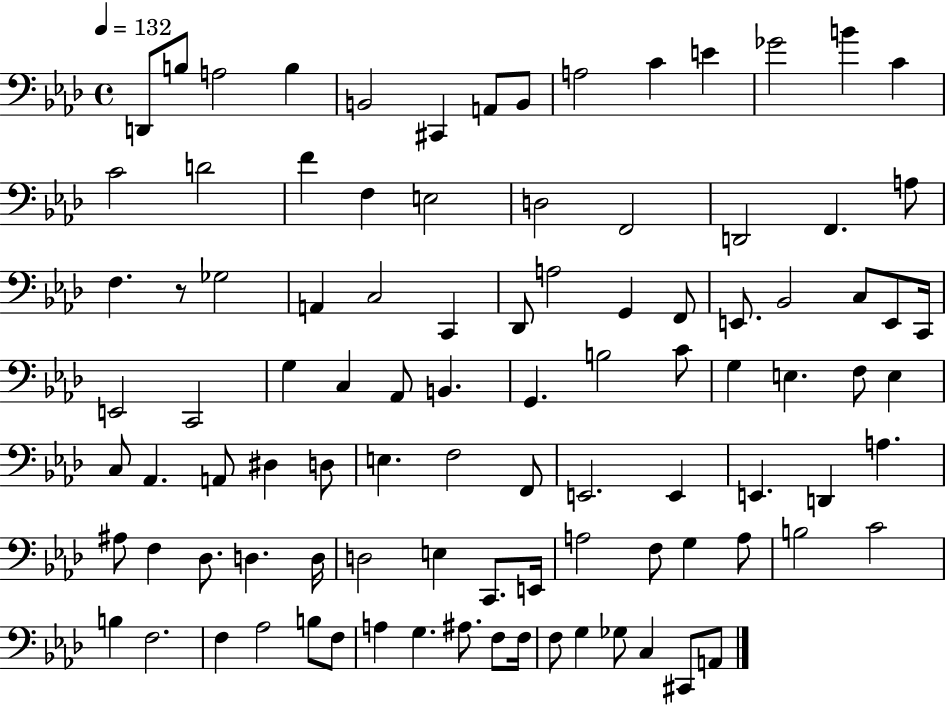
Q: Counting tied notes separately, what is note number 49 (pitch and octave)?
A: E3